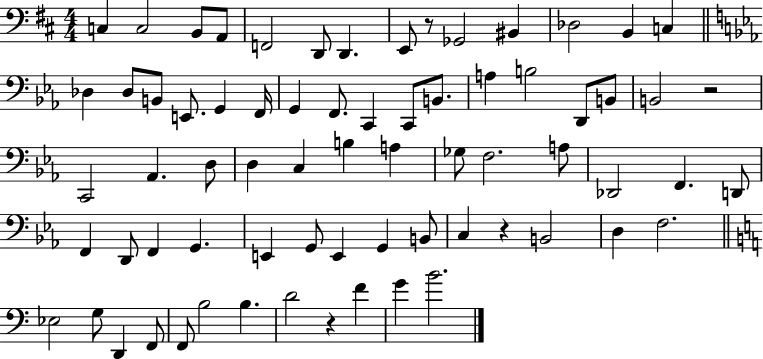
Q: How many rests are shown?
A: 4